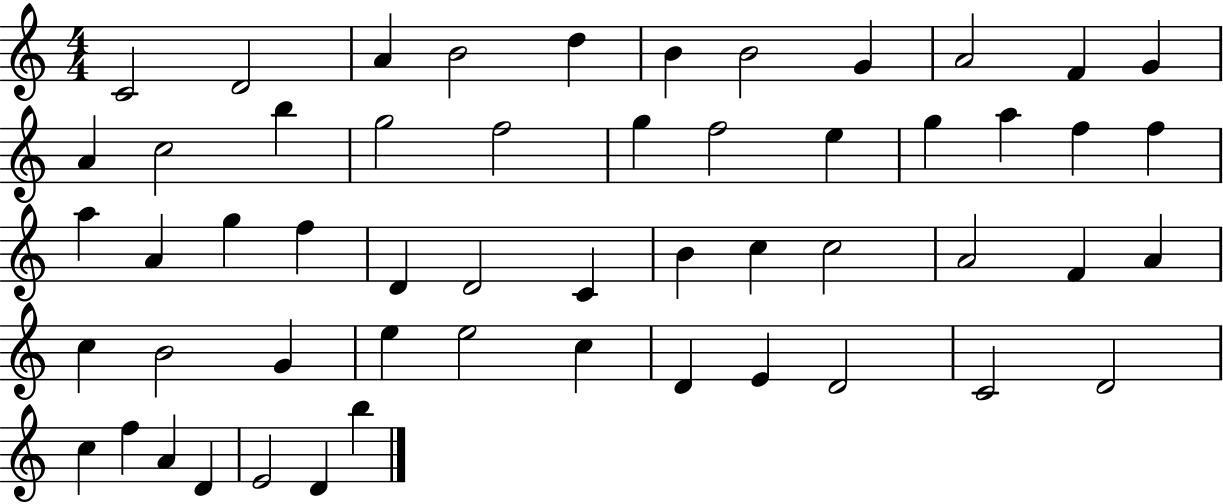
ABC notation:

X:1
T:
M:4/4
L:1/8
K:C
C4 D4 | A2 B4 d2 | B2 B4 G2 | A4 F2 G2 |
A2 c4 b2 | g4 f4 | g2 f4 e2 | g2 a2 f2 f2 |
a2 A2 g2 f2 | D2 D4 C2 | B2 c2 c4 | A4 F2 A2 |
c2 B4 G2 | e2 e4 c2 | D2 E2 D4 | C4 D4 |
c2 f2 A2 D2 | E4 D2 b2 |]